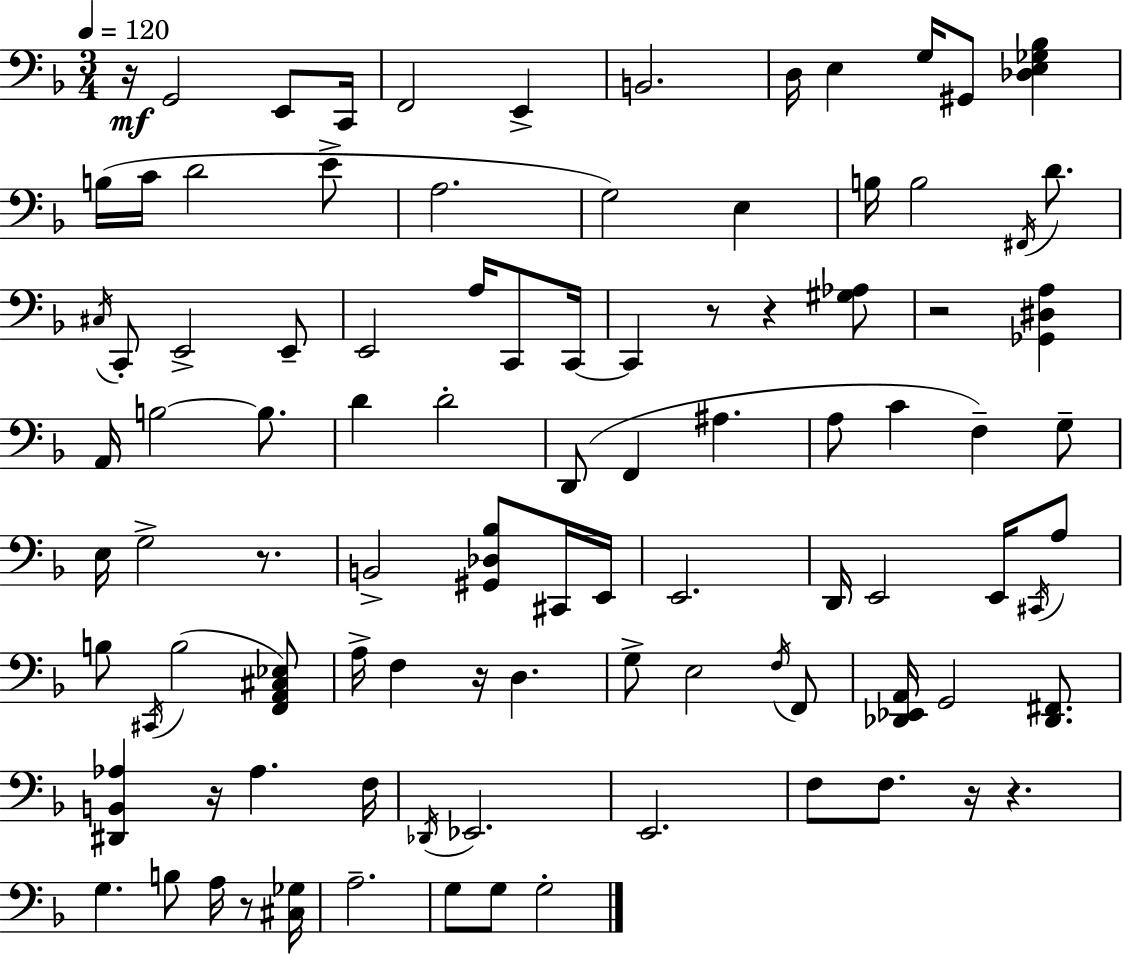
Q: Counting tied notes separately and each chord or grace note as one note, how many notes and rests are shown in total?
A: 97